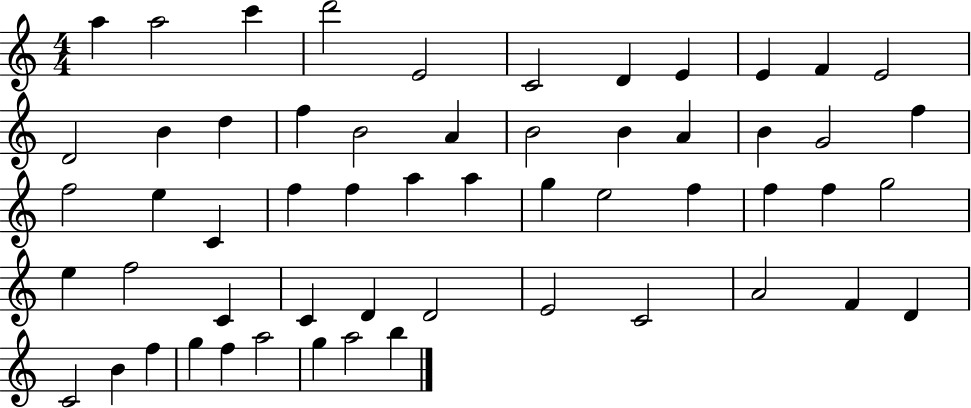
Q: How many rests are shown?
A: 0